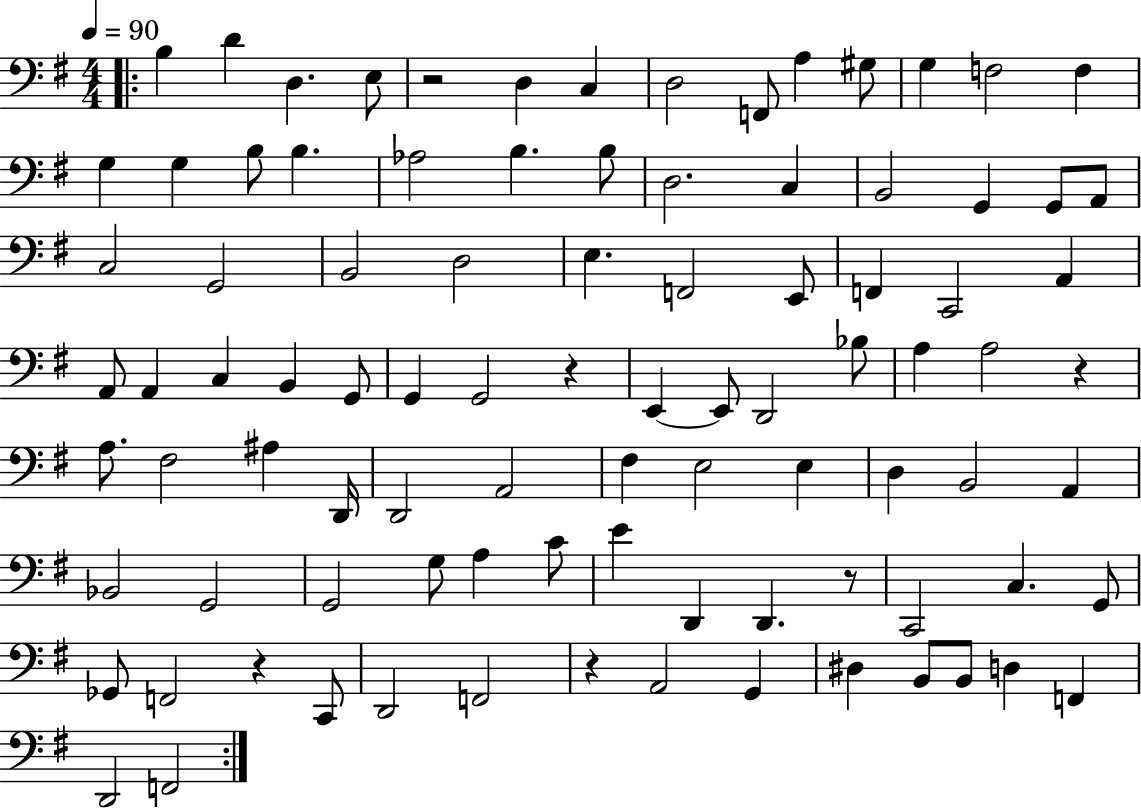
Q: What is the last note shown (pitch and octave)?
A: F2